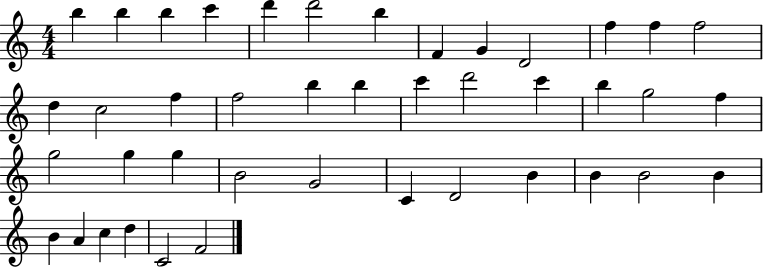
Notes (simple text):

B5/q B5/q B5/q C6/q D6/q D6/h B5/q F4/q G4/q D4/h F5/q F5/q F5/h D5/q C5/h F5/q F5/h B5/q B5/q C6/q D6/h C6/q B5/q G5/h F5/q G5/h G5/q G5/q B4/h G4/h C4/q D4/h B4/q B4/q B4/h B4/q B4/q A4/q C5/q D5/q C4/h F4/h